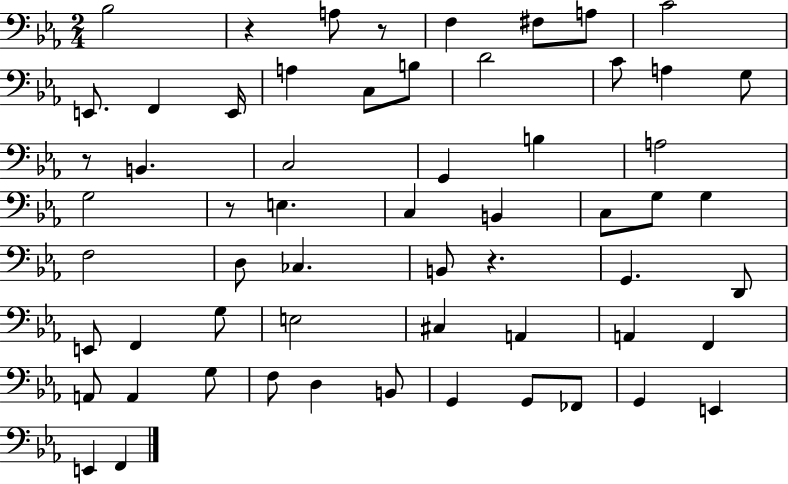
X:1
T:
M:2/4
L:1/8
K:Eb clef=bass
B,4 | z2 =A, z | F,2 ^F, =A, | C4 |
=E,,3/2 F,,2 =E,,/2 | =A,2 C, =B, | D4 | C =A,2 G, |
z =B,,3 | C,4 | G,,2 =B,2 | =A,4 |
G,4 | z =E,3 | C,2 =B,,2 | C, G, G,2 |
F,4 | D, _C,3 | =B,, z3 | G,,3 D,, |
=E,, F,,2 G, | =E,4 | ^C,2 =A,,2 | =A,,2 F,,2 |
=A,, =A,,2 G, | F, D,2 =B,, | G,,2 G,, _F,, | G,,2 =E,,2 |
=E,,2 F,,2 |]